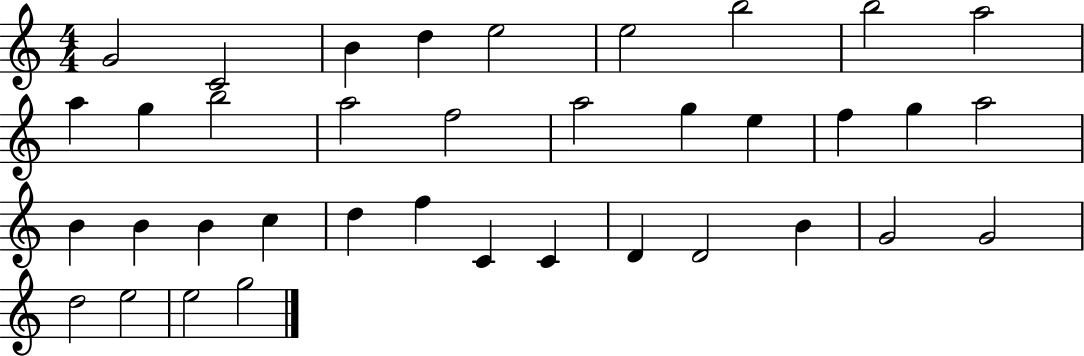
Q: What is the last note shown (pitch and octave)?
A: G5